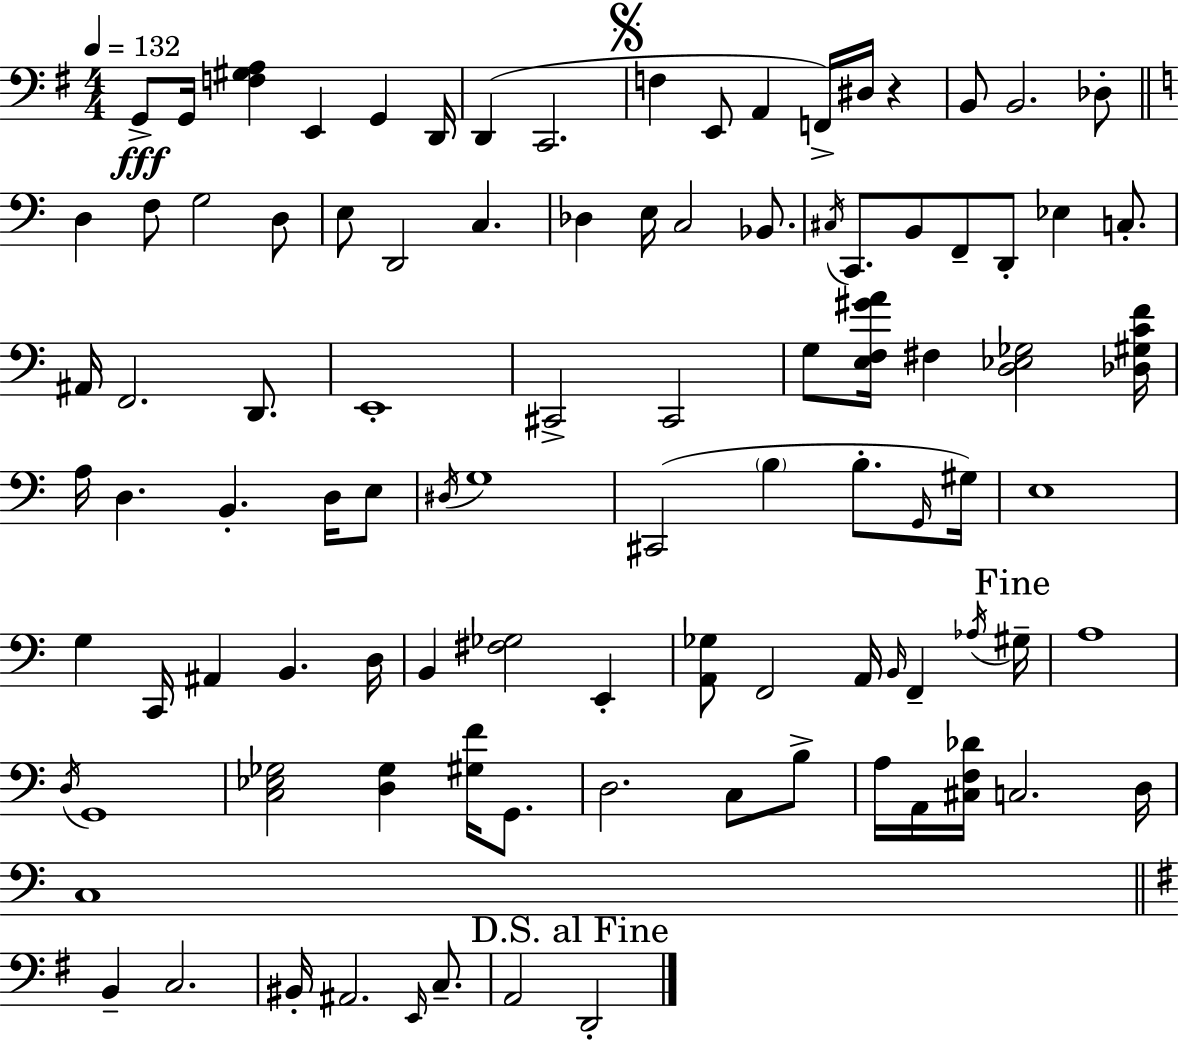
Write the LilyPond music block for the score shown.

{
  \clef bass
  \numericTimeSignature
  \time 4/4
  \key g \major
  \tempo 4 = 132
  g,8->\fff g,16 <f gis a>4 e,4 g,4 d,16 | d,4( c,2. | \mark \markup { \musicglyph "scripts.segno" } f4 e,8 a,4 f,16->) dis16 r4 | b,8 b,2. des8-. | \break \bar "||" \break \key c \major d4 f8 g2 d8 | e8 d,2 c4. | des4 e16 c2 bes,8. | \acciaccatura { cis16 } c,8. b,8 f,8-- d,8-. ees4 c8.-. | \break ais,16 f,2. d,8. | e,1-. | cis,2-> cis,2 | g8 <e f gis' a'>16 fis4 <d ees ges>2 <des gis c' f'>16 | \break a16 d4. b,4.-. d16 e8 | \acciaccatura { dis16 } g1 | cis,2( \parenthesize b4 b8.-. \grace { g,16 } gis16) | e1 | \break g4 c,16 ais,4 b,4. d16 | b,4 <fis ges>2 e,4-. | <a, ges>8 f,2 a,16 \grace { b,16 } f,4-- \acciaccatura { aes16 } gis16-- | \once \override Score.RehearsalMark.break-visibility = #begin-of-line-invisible \once \override Score.RehearsalMark.self-alignment-X = #RIGHT \mark "Fine" a1 | \break \acciaccatura { d16 } g,1 | <c ees ges>2 <d ges>4 <gis f'>16 g,8. | d2. c8 b8-> | a16 a,16 <cis f des'>16 c2. d16 | \break c1 | \bar "||" \break \key e \minor b,4-- c2. | bis,16-. ais,2. \grace { e,16 } c8.-- | a,2 d,2-. | \once \override Score.RehearsalMark.break-visibility = #begin-of-line-invisible \once \override Score.RehearsalMark.self-alignment-X = #RIGHT \mark "D.S. al Fine" \bar "|."
}